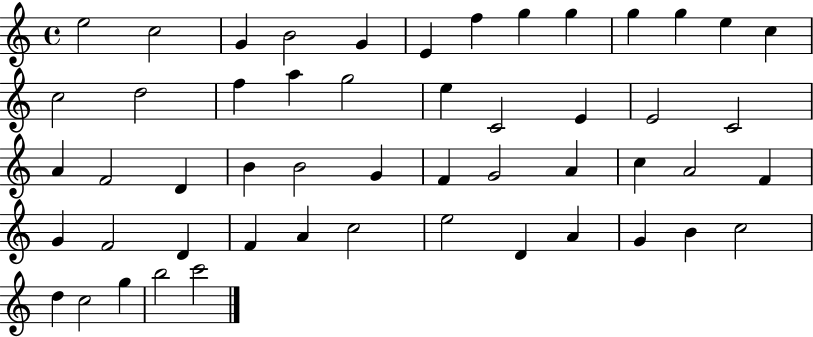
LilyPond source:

{
  \clef treble
  \time 4/4
  \defaultTimeSignature
  \key c \major
  e''2 c''2 | g'4 b'2 g'4 | e'4 f''4 g''4 g''4 | g''4 g''4 e''4 c''4 | \break c''2 d''2 | f''4 a''4 g''2 | e''4 c'2 e'4 | e'2 c'2 | \break a'4 f'2 d'4 | b'4 b'2 g'4 | f'4 g'2 a'4 | c''4 a'2 f'4 | \break g'4 f'2 d'4 | f'4 a'4 c''2 | e''2 d'4 a'4 | g'4 b'4 c''2 | \break d''4 c''2 g''4 | b''2 c'''2 | \bar "|."
}